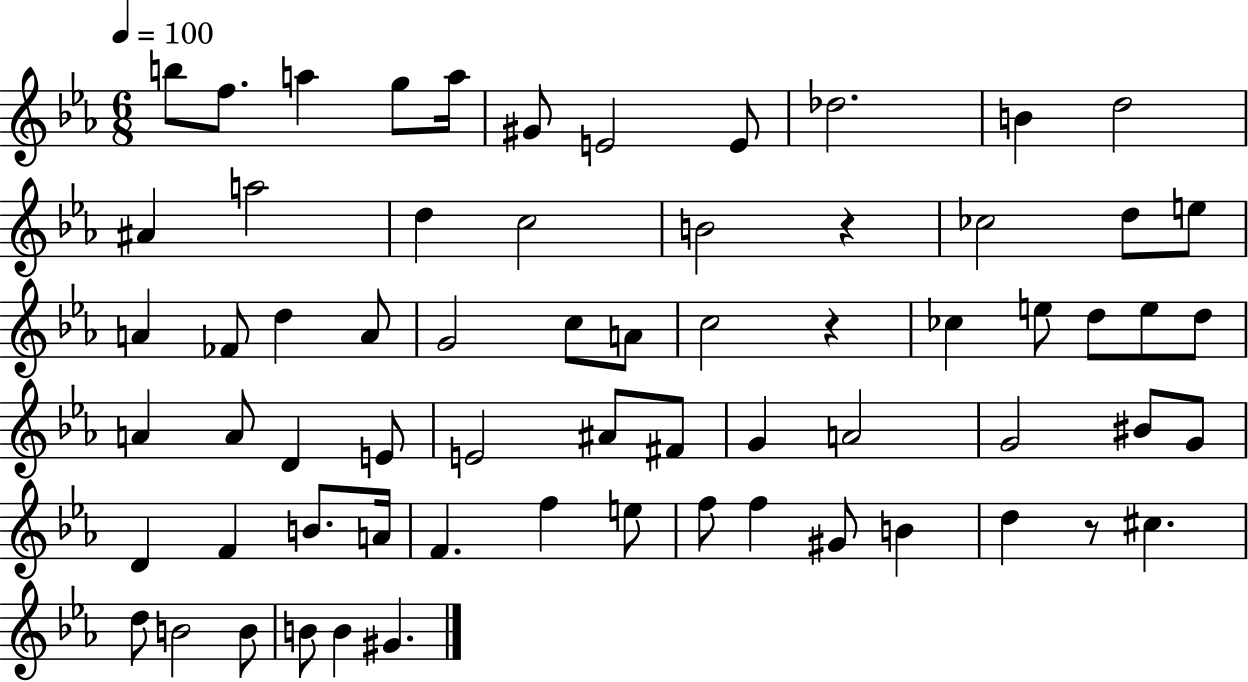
{
  \clef treble
  \numericTimeSignature
  \time 6/8
  \key ees \major
  \tempo 4 = 100
  b''8 f''8. a''4 g''8 a''16 | gis'8 e'2 e'8 | des''2. | b'4 d''2 | \break ais'4 a''2 | d''4 c''2 | b'2 r4 | ces''2 d''8 e''8 | \break a'4 fes'8 d''4 a'8 | g'2 c''8 a'8 | c''2 r4 | ces''4 e''8 d''8 e''8 d''8 | \break a'4 a'8 d'4 e'8 | e'2 ais'8 fis'8 | g'4 a'2 | g'2 bis'8 g'8 | \break d'4 f'4 b'8. a'16 | f'4. f''4 e''8 | f''8 f''4 gis'8 b'4 | d''4 r8 cis''4. | \break d''8 b'2 b'8 | b'8 b'4 gis'4. | \bar "|."
}